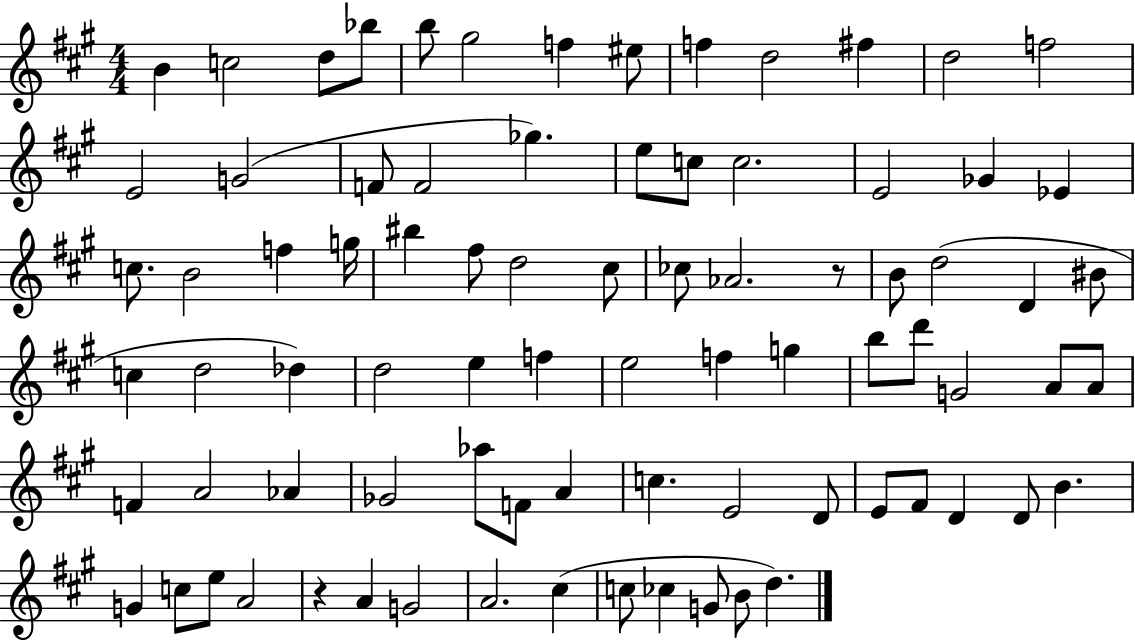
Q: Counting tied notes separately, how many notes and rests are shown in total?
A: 82